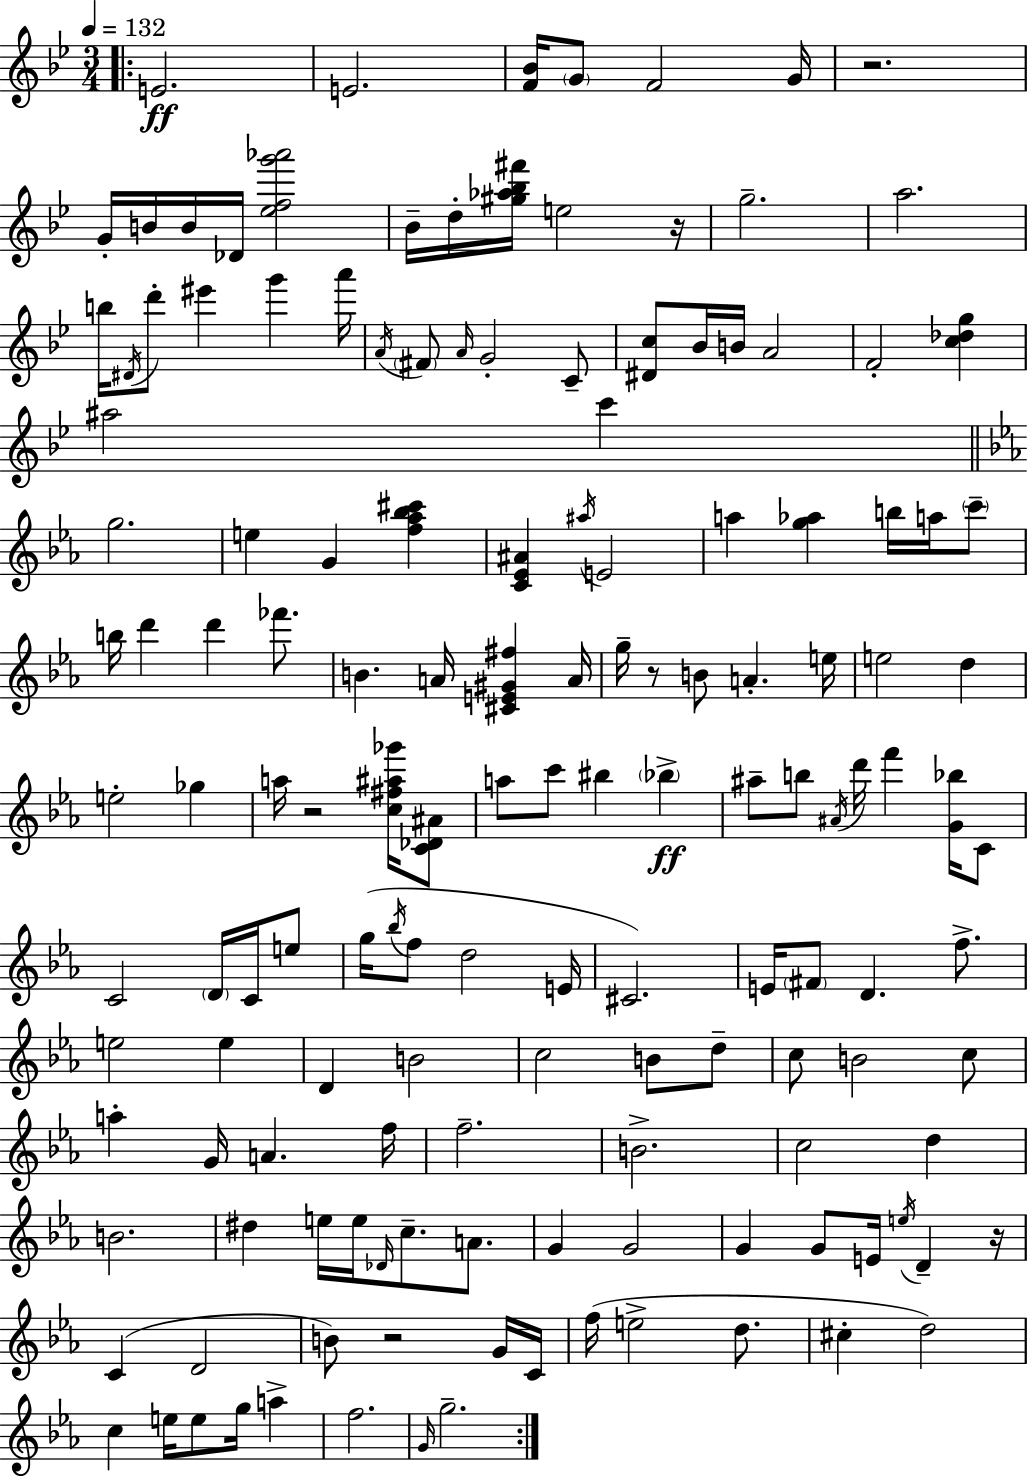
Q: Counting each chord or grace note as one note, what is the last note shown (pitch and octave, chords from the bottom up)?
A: G5